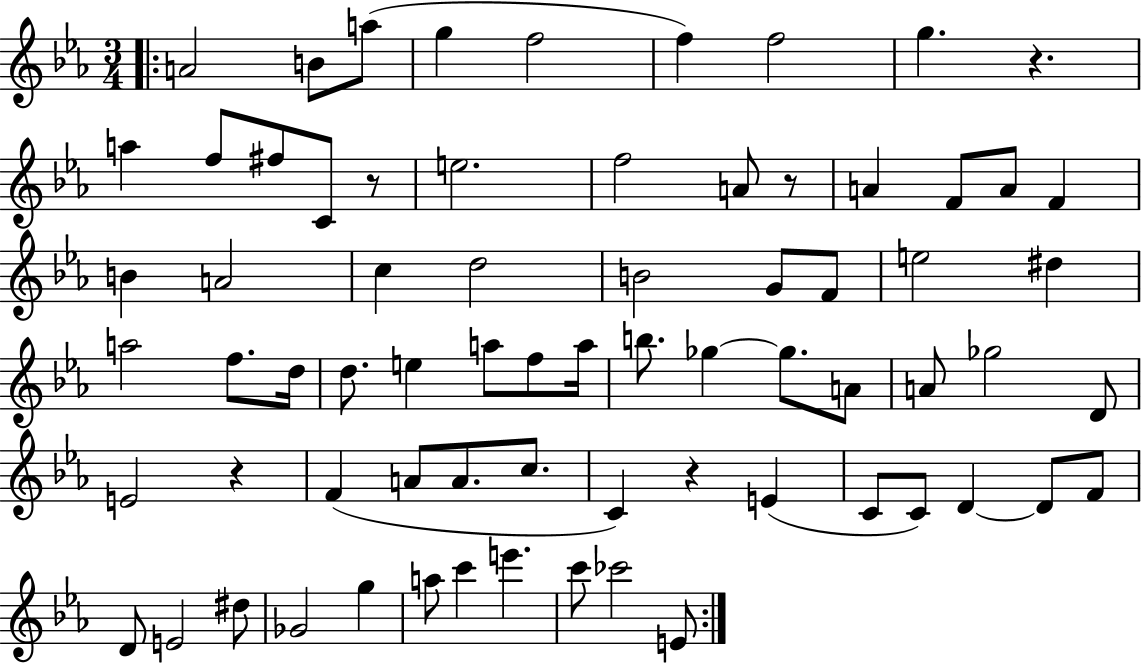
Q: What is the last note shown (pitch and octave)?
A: E4